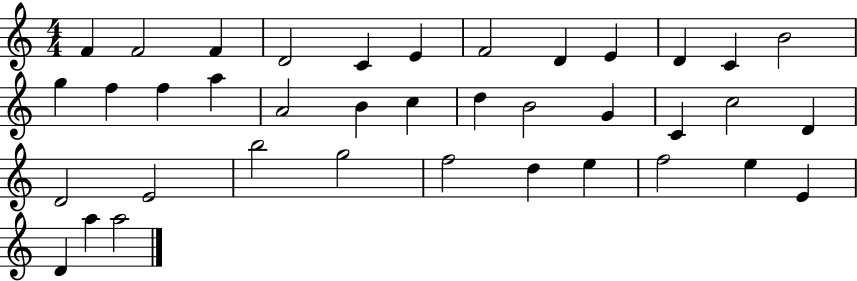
{
  \clef treble
  \numericTimeSignature
  \time 4/4
  \key c \major
  f'4 f'2 f'4 | d'2 c'4 e'4 | f'2 d'4 e'4 | d'4 c'4 b'2 | \break g''4 f''4 f''4 a''4 | a'2 b'4 c''4 | d''4 b'2 g'4 | c'4 c''2 d'4 | \break d'2 e'2 | b''2 g''2 | f''2 d''4 e''4 | f''2 e''4 e'4 | \break d'4 a''4 a''2 | \bar "|."
}